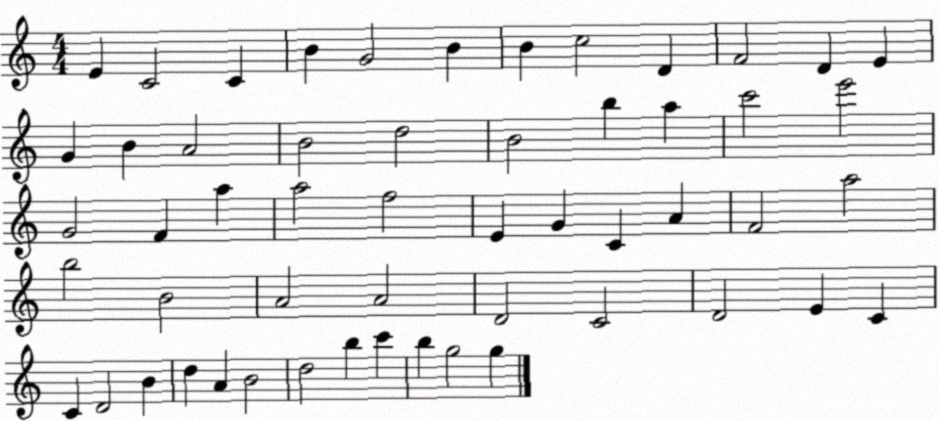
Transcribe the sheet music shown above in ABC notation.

X:1
T:
M:4/4
L:1/8
K:C
E2 C4 C2 | B2 G4 B2 | B2 c4 D2 | F4 D2 E2 |
G2 B2 A4 | B4 d4 | B4 b2 a2 | c'4 e'4 |
G4 F2 a2 | a4 f4 | E2 G2 C2 A2 | F4 a4 |
b4 B4 | A4 A4 | D4 C4 | D4 E2 C2 |
C2 D4 B2 | d2 A2 B4 | d4 b2 c'2 | b2 g4 g2 |]